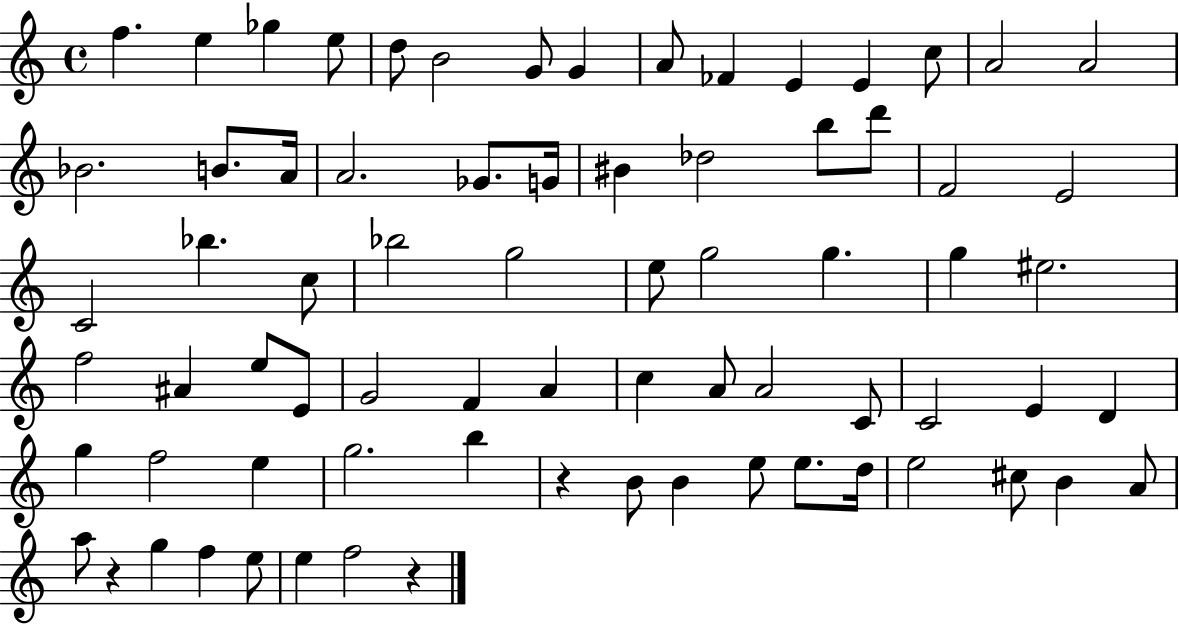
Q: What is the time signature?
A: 4/4